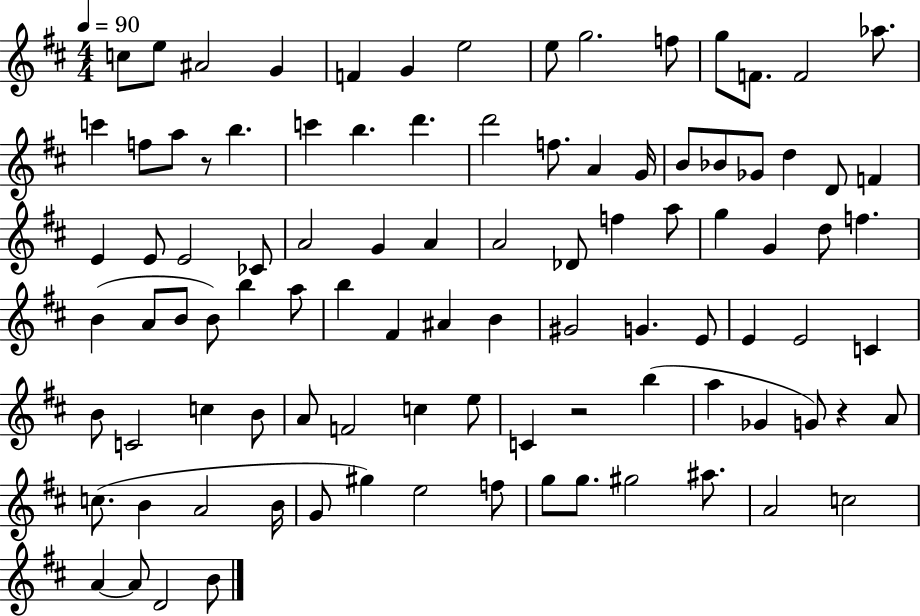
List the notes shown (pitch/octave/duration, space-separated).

C5/e E5/e A#4/h G4/q F4/q G4/q E5/h E5/e G5/h. F5/e G5/e F4/e. F4/h Ab5/e. C6/q F5/e A5/e R/e B5/q. C6/q B5/q. D6/q. D6/h F5/e. A4/q G4/s B4/e Bb4/e Gb4/e D5/q D4/e F4/q E4/q E4/e E4/h Cb4/e A4/h G4/q A4/q A4/h Db4/e F5/q A5/e G5/q G4/q D5/e F5/q. B4/q A4/e B4/e B4/e B5/q A5/e B5/q F#4/q A#4/q B4/q G#4/h G4/q. E4/e E4/q E4/h C4/q B4/e C4/h C5/q B4/e A4/e F4/h C5/q E5/e C4/q R/h B5/q A5/q Gb4/q G4/e R/q A4/e C5/e. B4/q A4/h B4/s G4/e G#5/q E5/h F5/e G5/e G5/e. G#5/h A#5/e. A4/h C5/h A4/q A4/e D4/h B4/e